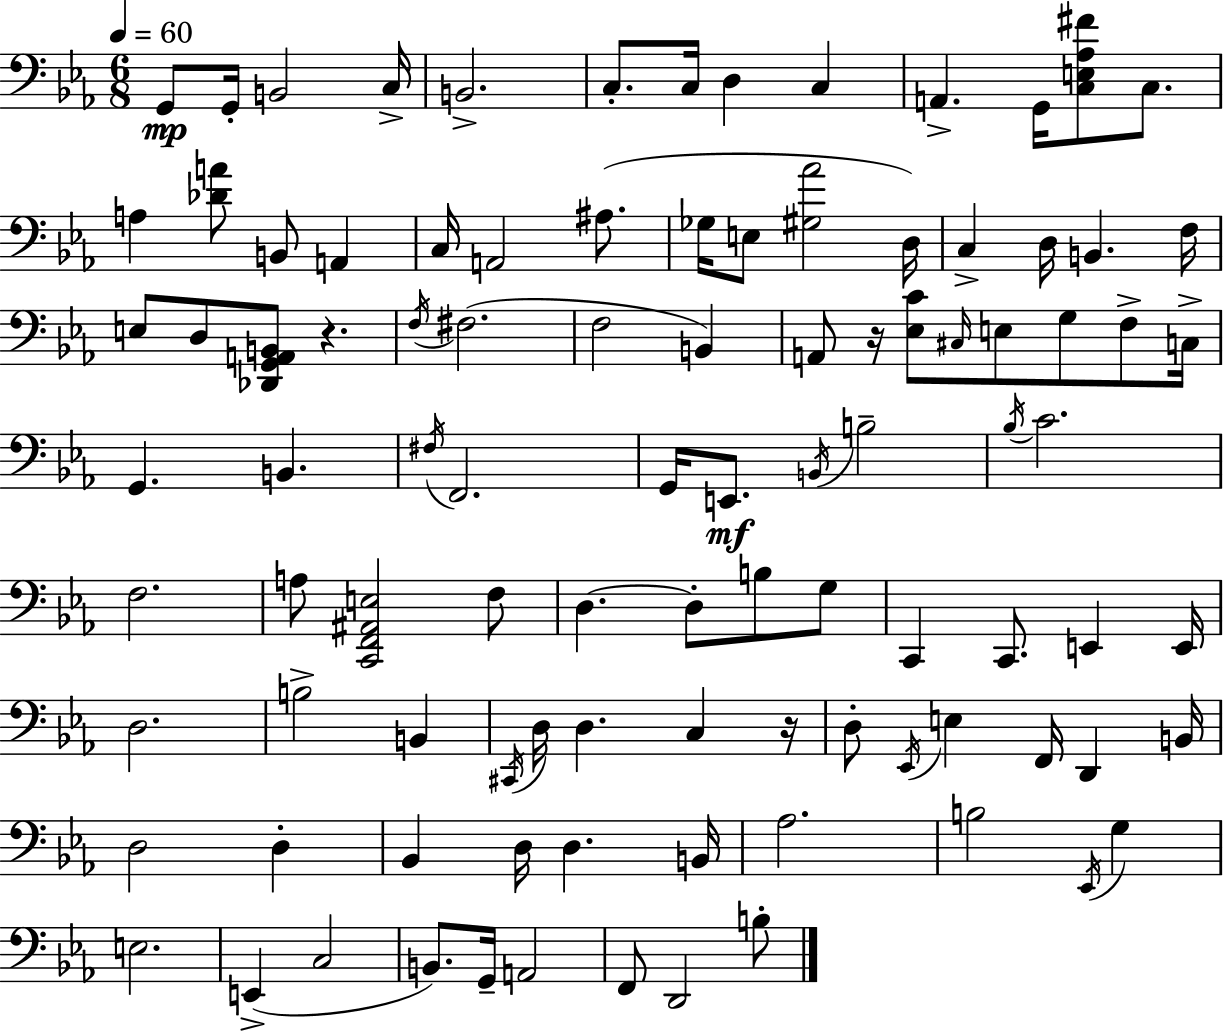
G2/e G2/s B2/h C3/s B2/h. C3/e. C3/s D3/q C3/q A2/q. G2/s [C3,E3,Ab3,F#4]/e C3/e. A3/q [Db4,A4]/e B2/e A2/q C3/s A2/h A#3/e. Gb3/s E3/e [G#3,Ab4]/h D3/s C3/q D3/s B2/q. F3/s E3/e D3/e [Db2,G2,A2,B2]/e R/q. {F3/s} F#3/h. F3/h B2/q A2/e R/s [Eb3,C4]/e {C#3/s} E3/e G3/e F3/e C3/s G2/q. B2/q. {F#3/s} F2/h. G2/s E2/e. {B2/s} B3/h {Bb3/s} C4/h. F3/h. A3/e [C2,F2,A#2,E3]/h F3/e D3/q. D3/e B3/e G3/e C2/q C2/e. E2/q E2/s D3/h. B3/h B2/q {C#2/s} D3/s D3/q. C3/q R/s D3/e {Eb2/s} E3/q F2/s D2/q B2/s D3/h D3/q Bb2/q D3/s D3/q. B2/s Ab3/h. B3/h {Eb2/s} G3/q E3/h. E2/q C3/h B2/e. G2/s A2/h F2/e D2/h B3/e